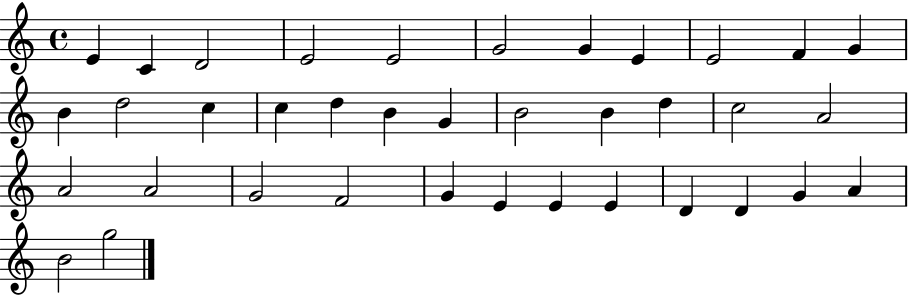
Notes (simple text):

E4/q C4/q D4/h E4/h E4/h G4/h G4/q E4/q E4/h F4/q G4/q B4/q D5/h C5/q C5/q D5/q B4/q G4/q B4/h B4/q D5/q C5/h A4/h A4/h A4/h G4/h F4/h G4/q E4/q E4/q E4/q D4/q D4/q G4/q A4/q B4/h G5/h